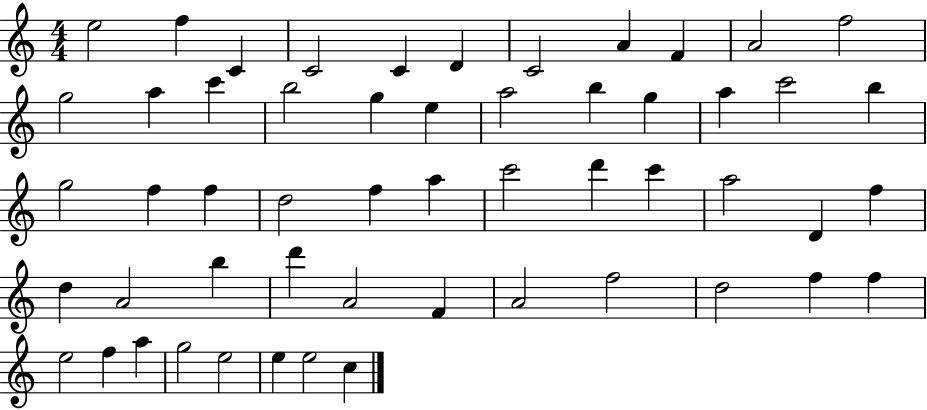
{
  \clef treble
  \numericTimeSignature
  \time 4/4
  \key c \major
  e''2 f''4 c'4 | c'2 c'4 d'4 | c'2 a'4 f'4 | a'2 f''2 | \break g''2 a''4 c'''4 | b''2 g''4 e''4 | a''2 b''4 g''4 | a''4 c'''2 b''4 | \break g''2 f''4 f''4 | d''2 f''4 a''4 | c'''2 d'''4 c'''4 | a''2 d'4 f''4 | \break d''4 a'2 b''4 | d'''4 a'2 f'4 | a'2 f''2 | d''2 f''4 f''4 | \break e''2 f''4 a''4 | g''2 e''2 | e''4 e''2 c''4 | \bar "|."
}